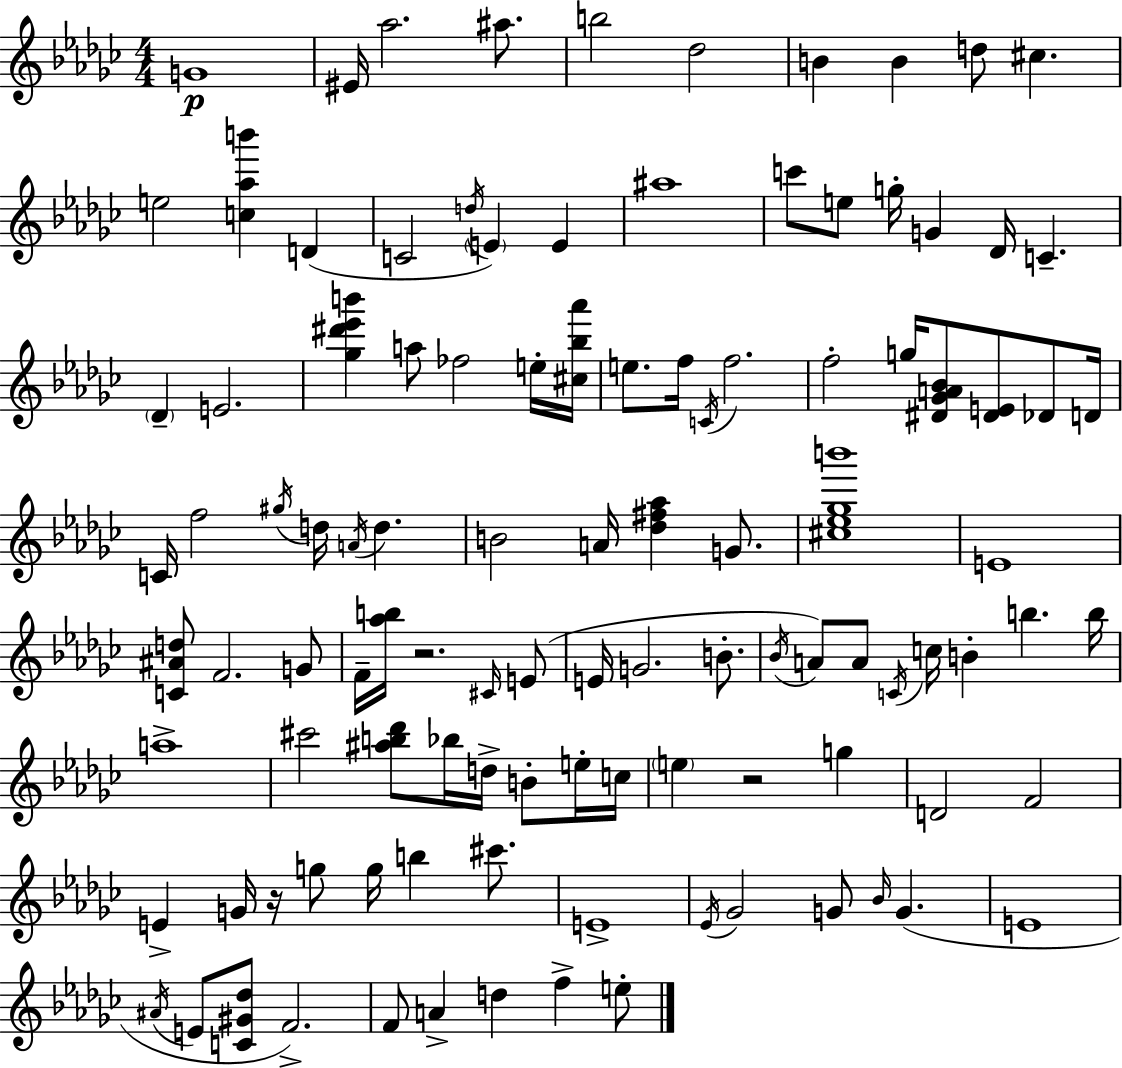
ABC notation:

X:1
T:
M:4/4
L:1/8
K:Ebm
!p!=G8 | ^E/2 a6 ^a3/2 | =b4 d4 | =B2 =B2 =d ^c3 |
=e4 [=ca=b']2 (=D2 | =C4 {/=d/2} =E2) =E2 | ^a8 | =c' =e .=g/2 =G2 D/2 !tenuto!=C3 |
!tenuto!D2 =E6 | [g^d'e'=b']2 =a _f4 .=e/2 [^c_b_a']/2 | =e3/2 f/2 {/=C/2} f6 | .f4 =g/2 [^D_G=AB] [^D=E] _D =D/2 |
=C/2 f4 {/^g/2} =d/2 {/=A/2} =d3 | =B4 =A/2 [d^f_a]2 =G3/2 | [^ceg=b']8 | =E8 |
[=C^A=d] F6 =G | !tenuto!F/2 [a=b]/2 z6 {^C/2} (=E | =E/2 =G6 .=B3/2 | {/B/2} =A) =A {/=C/2} =c/2 .=B2 =b3 =b/2 |
!accent!=a8 | ^c'4 [^a=bd'] _b/2 !accent!=d/2 .=B .=e/2 =c/2 | =e2 z4 =g2 | =D4 F4 |
!accent!=E2 =G/2 z/2 =g =g/2 =b2 ^c'3/2 | !accent!=E8 | {/E/2} G4 =G {B/2} (=G3 | =E8 |
{/^A/2} =E [=C^Gd] !accent!F6) | F !accent!=A2 =d2 !accent!f2 .=e |]